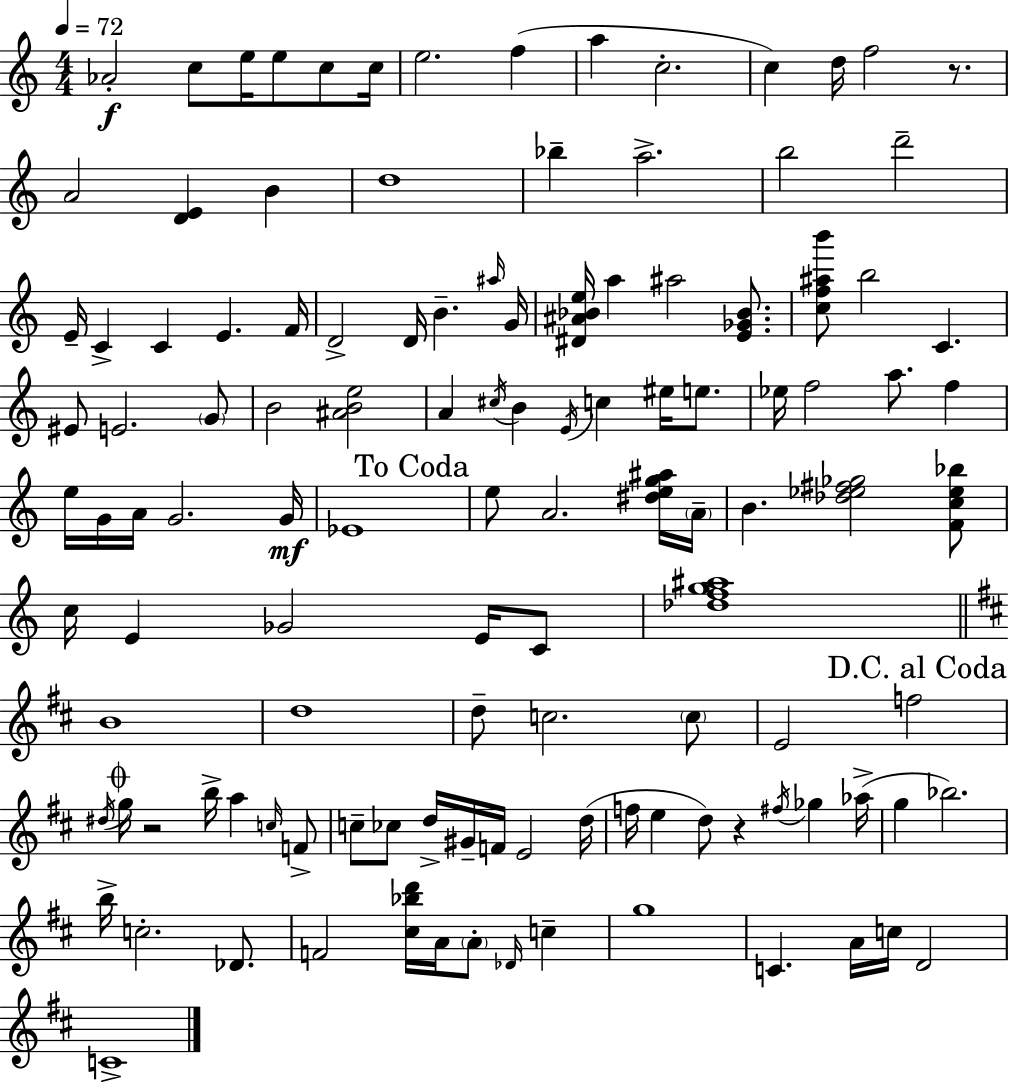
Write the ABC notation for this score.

X:1
T:
M:4/4
L:1/8
Q:1/4=72
K:C
!f!._A4 c e/2 e c c/2 | e6 (f2 | a2 .c6 | c2) d/2 f4 z3/2 |
A4 [DE]2 B2 | d8 | !tenuto!_b2 !accent!a6 | b4 !tenuto!d'4 |
!tenuto!E/2 !accent!C2 C2 E3 F/2 | !accent!D4 D/2 !tenuto!B3 {^a/2} G/2 | [^D^A_Be]/2 =a2 ^a4 [E_G_B]3/2 | [cf^ab'] b4 C3 |
^E =E6 G | B4 [^ABe]4 | A2 {/^c/2} B2 {/E/2} =c2 ^e/2 =e3/2 | _e/2 f4 a3/2 f2 |
e/2 G/2 A/2 G6 !mf!G/2 | _E8 "^To Coda"| e A6 [^deg^a]/2 !tenuto!=A/2 | B3 [_d_e^f_g]4 [=Fc_e_b] |
c/2 E2 _G4 E/2 C | [_dfg^a]8 ||
K:Bm
B8 | d8 | !tenuto!d =c6 =c | E4 =f4 "^D.C. al Coda"|
{/^d/2} !coda!g/2 z4 !accent!b/2 a2 {=c/2} !accent!=F | !tenuto!=c _c !accent!d/2 !tenuto!^G/2 =F/2 E4 (d/2 | =f/2 e2 d) z2 {/^f/2} _g2 (!accent!_a/2 | g2 _b6) |
!accent!b/2 .=c6 _D3/2 | =F4 [c_bd']/2 A/2 .A {_D/2} !tenuto!=c2 | g8 | =C3 A/2 =c/2 D4 |
!accent!=C8 |]